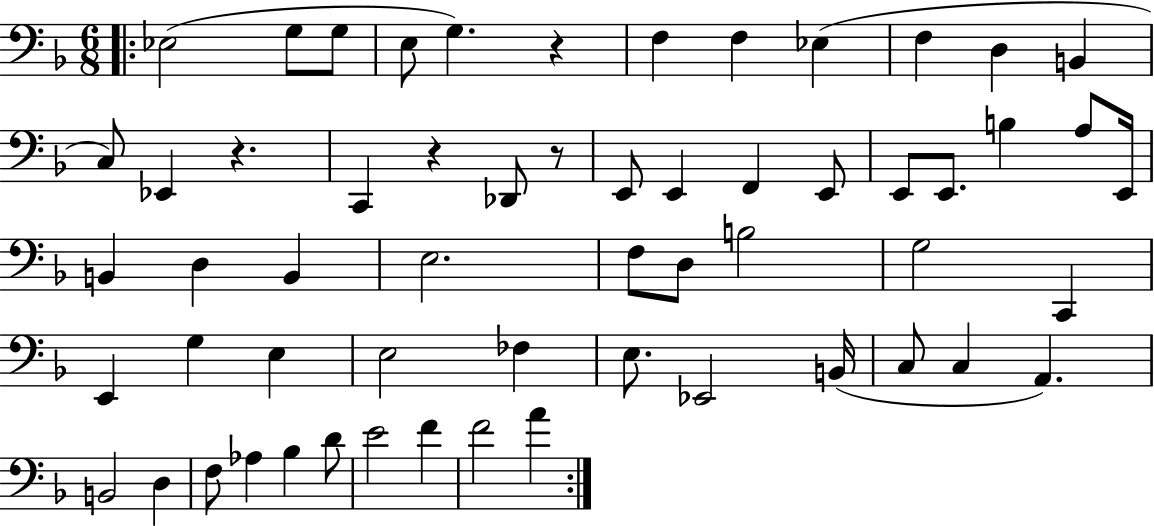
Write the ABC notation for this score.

X:1
T:
M:6/8
L:1/8
K:F clef=bass
|: (_E,4 G, G, | E, G,3) z2 | F,2 F,2 (_E,2 | F,2 D,2 =B,,2 |
C,) _E,,2 z3 | C,,2 z2 _D,, z | E,, E,,2 F,,2 E,, | E,, E,,3/2 =B,2 A, E,,/2 |
=B,,2 D,2 =B,,2 | E,6 | F, D, =B,4 | G,4 C,,2 |
E,,2 G,2 E,2 | E,4 _F,2 | E,3/2 _E,,4 (=B,,/2 | C, C,2 A,,3) |
=B,,4 D,2 | F, _A,2 B,2 D | E4 F2 | F4 A2 :|